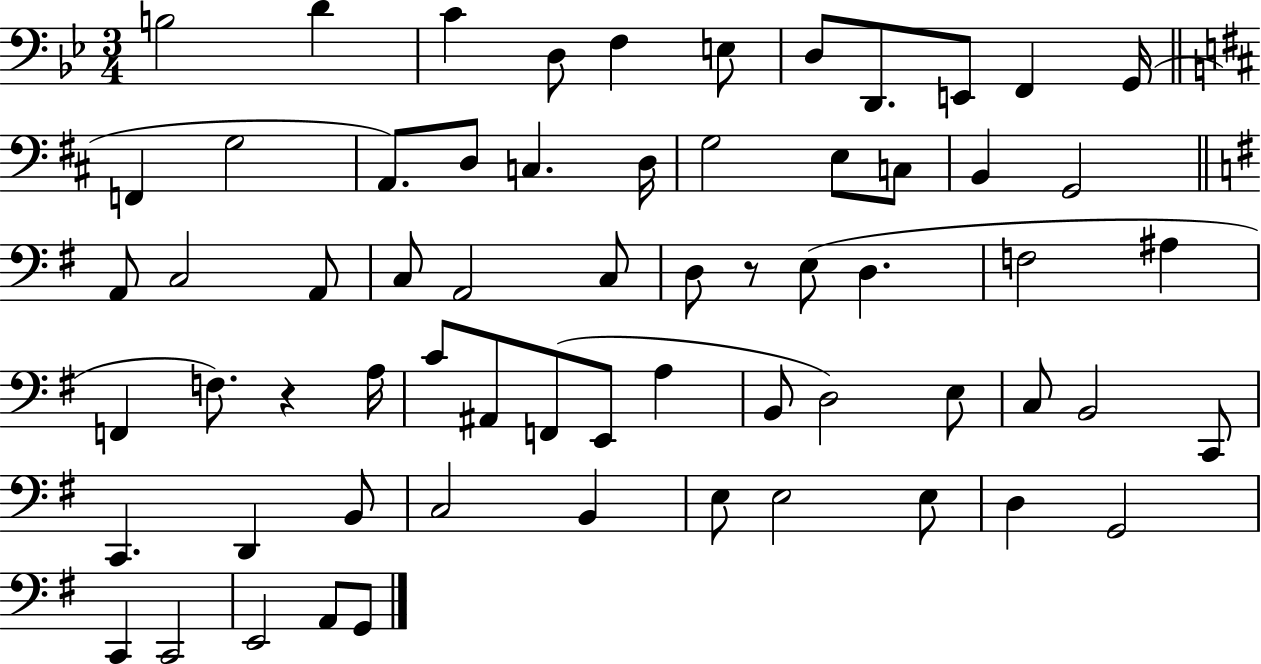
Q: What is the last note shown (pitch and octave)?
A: G2